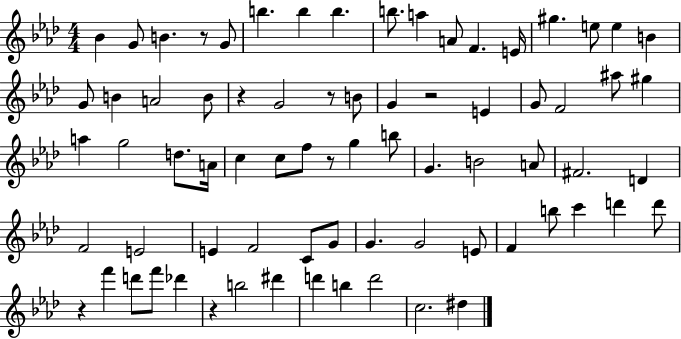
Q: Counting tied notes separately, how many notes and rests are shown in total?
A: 74